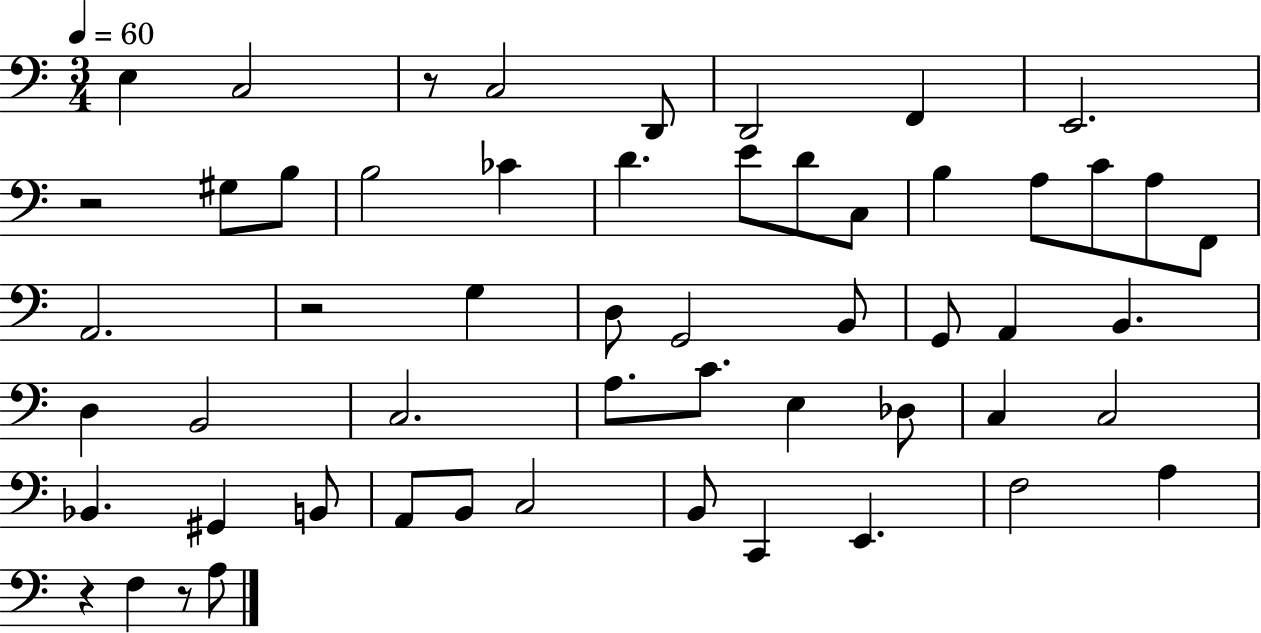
{
  \clef bass
  \numericTimeSignature
  \time 3/4
  \key c \major
  \tempo 4 = 60
  e4 c2 | r8 c2 d,8 | d,2 f,4 | e,2. | \break r2 gis8 b8 | b2 ces'4 | d'4. e'8 d'8 c8 | b4 a8 c'8 a8 f,8 | \break a,2. | r2 g4 | d8 g,2 b,8 | g,8 a,4 b,4. | \break d4 b,2 | c2. | a8. c'8. e4 des8 | c4 c2 | \break bes,4. gis,4 b,8 | a,8 b,8 c2 | b,8 c,4 e,4. | f2 a4 | \break r4 f4 r8 a8 | \bar "|."
}